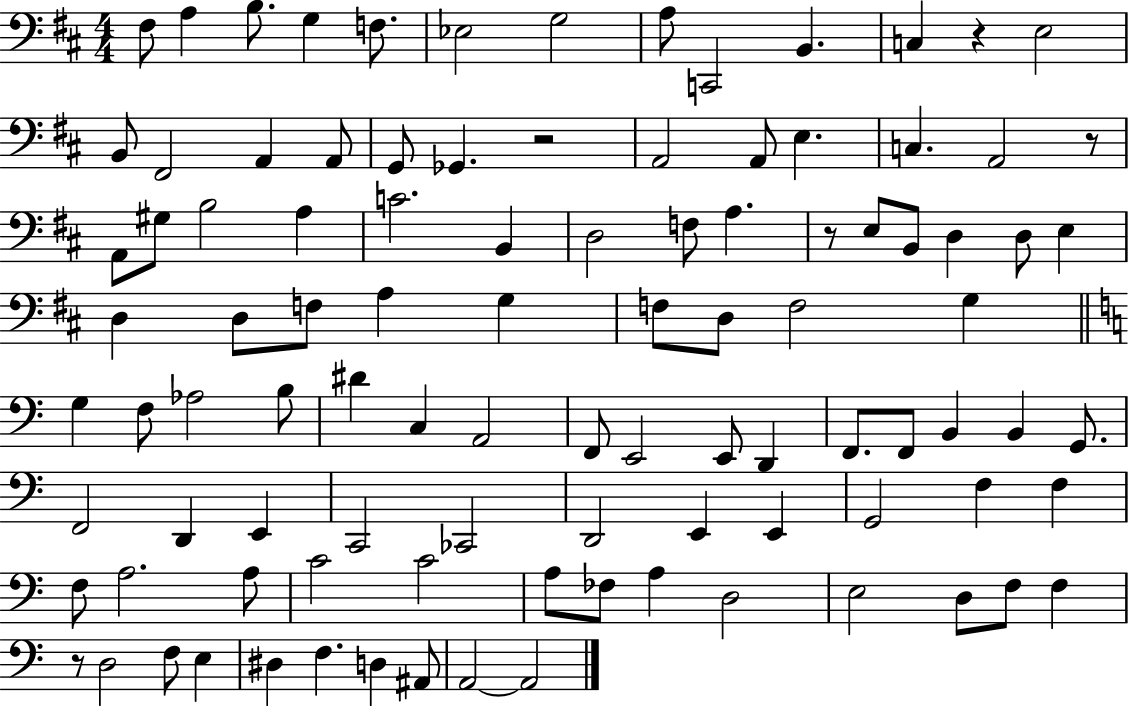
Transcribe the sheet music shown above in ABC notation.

X:1
T:
M:4/4
L:1/8
K:D clef=bass
F, A,2 B,3/2 G,2 =F,3/2 | _E,4 G,4 | A, =C,,4 B,,3 | =C,2 z2 E,4 |
B,, F,,4 A,,2 A,, | G,, _G,,3 z4 | A,,4 A,, E,3 | =C,3 A,,4 z |
A,, ^G, B,4 A,2 | =C6 B,,2 | D,4 =F, A,3 | z E, B,, D,2 D, E,2 |
D,2 D, =F, A,2 G,2 | =F, D, =F,4 G,2 ||
K:C clef=bass
G,2 F, _A,4 B, | ^D2 C,2 A,,4 | F,, E,,4 E,, D,,2 | F,,3/2 F,, B,,2 B,,2 G,,3/2 |
F,,4 D,,2 E,,2 | C,,4 _C,,4 | D,,4 E,,2 E,,2 | G,,4 F,2 F,2 |
F, A,6 A, | C4 C4 | A, _F, A,2 D,4 | E,4 D, F, F,2 |
z D,4 F, E,2 | ^D,2 F,3 =D,2 ^A,, | A,,4- A,,4 |]